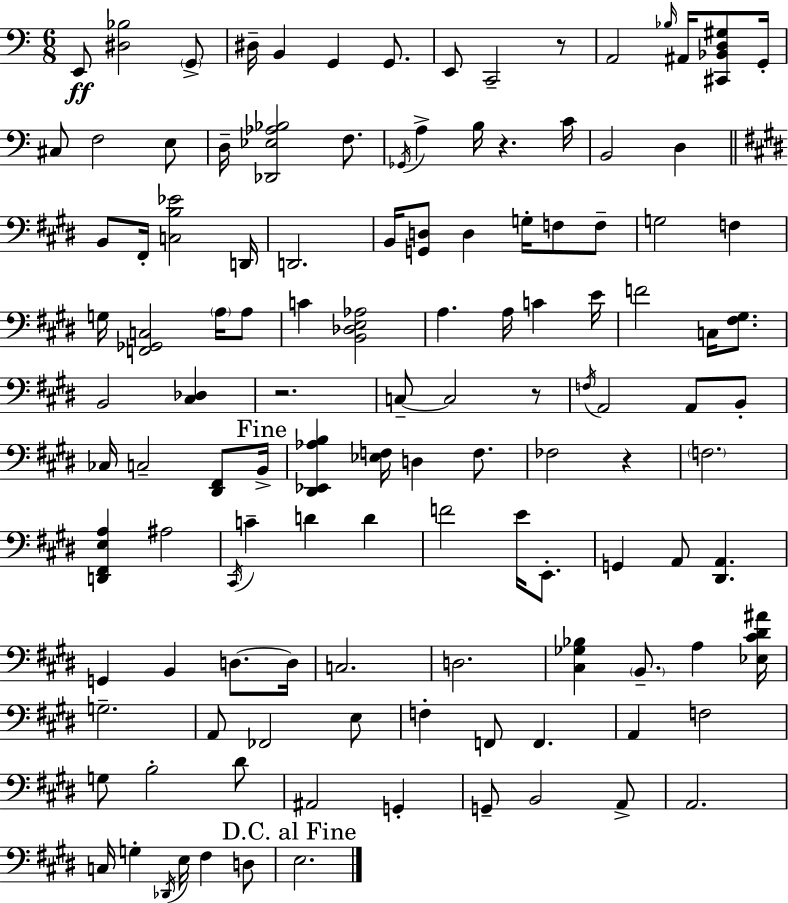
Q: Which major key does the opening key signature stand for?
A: C major